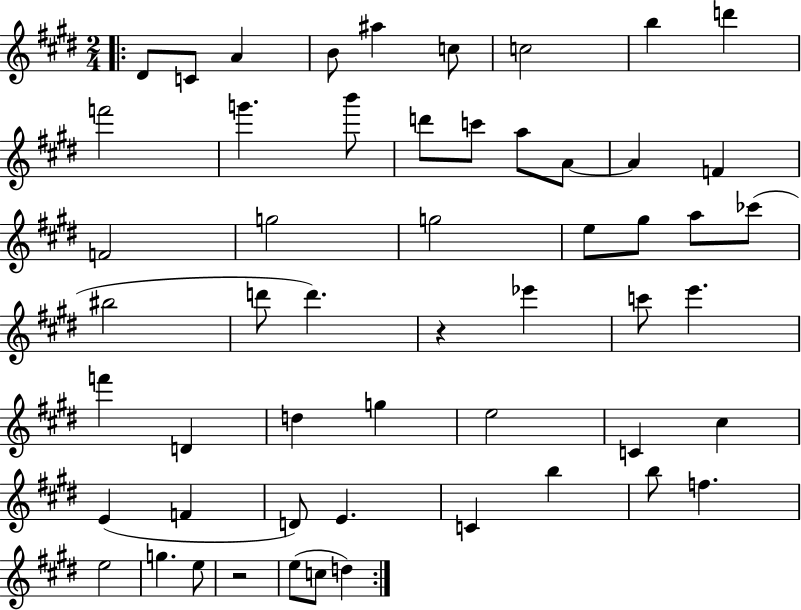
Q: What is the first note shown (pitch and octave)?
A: D#4